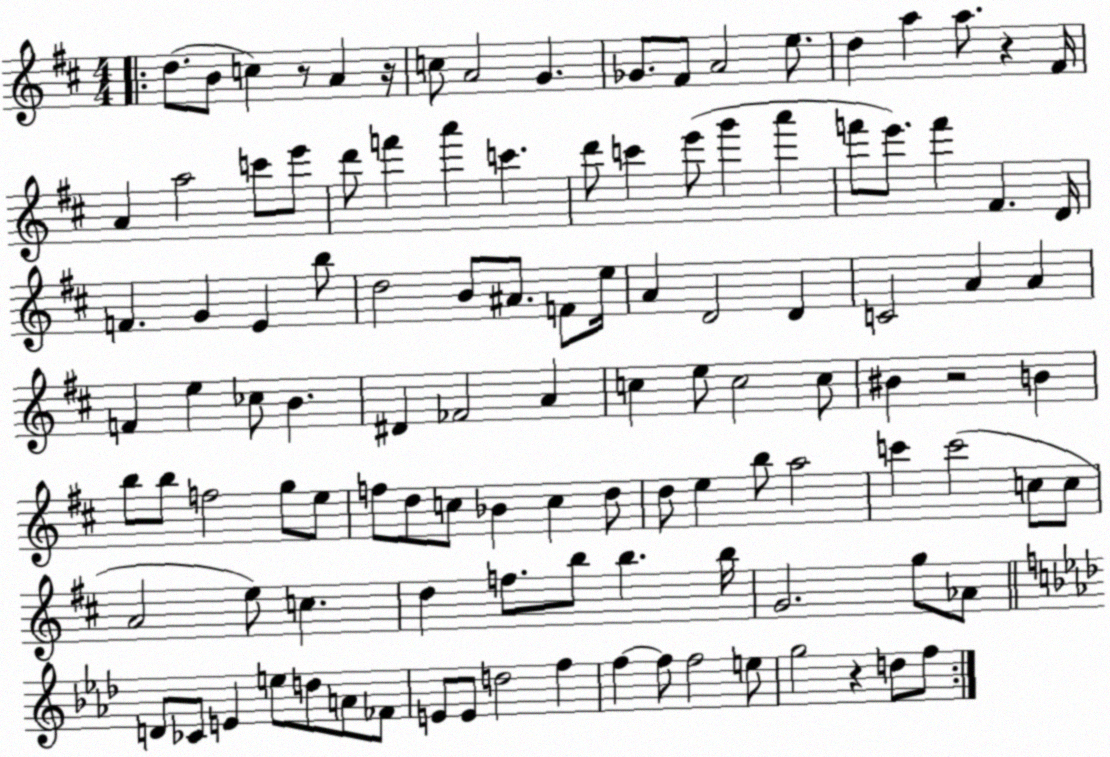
X:1
T:
M:4/4
L:1/8
K:D
|: (d3/2 B =c2) z A2 z/2 | =c A4 G3 | _G3/2 F A4 e3/2 | d2 a2 a3/2 z2 F/2 |
A2 a4 =c' e' | d' =f'2 a'2 =c'3 | d' =c'2 (e' g'2 a'2 | =f' e'3/2) =f'2 ^F3 D/2 |
=F3 G2 E2 b | d4 B ^A3/2 =F e/2 | A2 D4 D2 | =C4 A2 A2 |
=F2 e2 _c B3 | ^D2 _F4 A2 | =c2 e =c4 =c | ^B2 z4 =B2 |
b b =f4 g e | =f d =c _B2 =c2 d | d e2 b a4 | =c'2 (=c'4 =c =c |
A4 e) =c3 | d2 =f3/2 b b3 b/2 | G6 g _A ||
K:Ab
=D _C =E2 =e =d =A _F | =E =E =d4 f2 | f2- f f4 =e | g4 z2 =d f :|